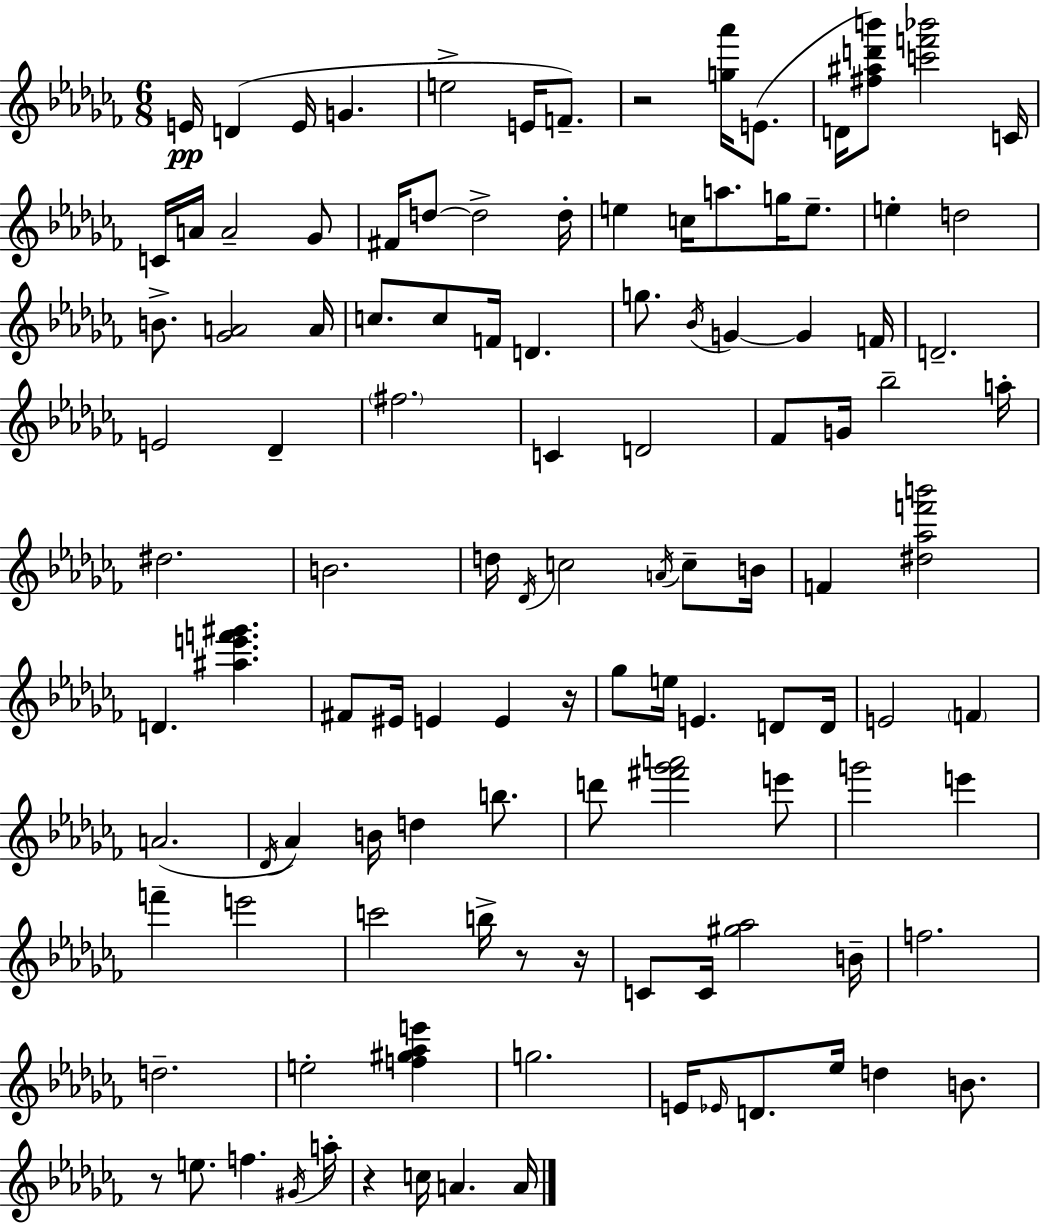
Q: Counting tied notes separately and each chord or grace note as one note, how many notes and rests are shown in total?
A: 116